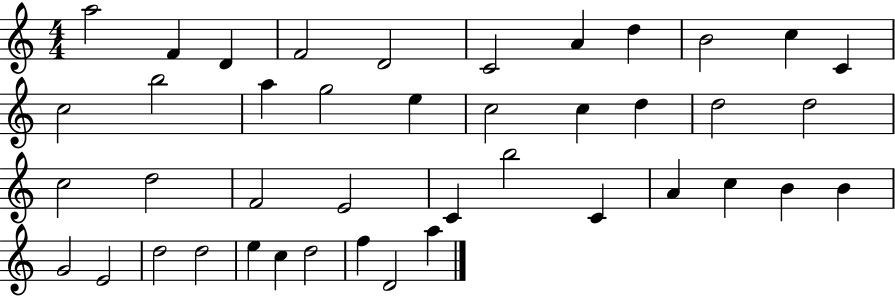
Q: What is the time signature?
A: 4/4